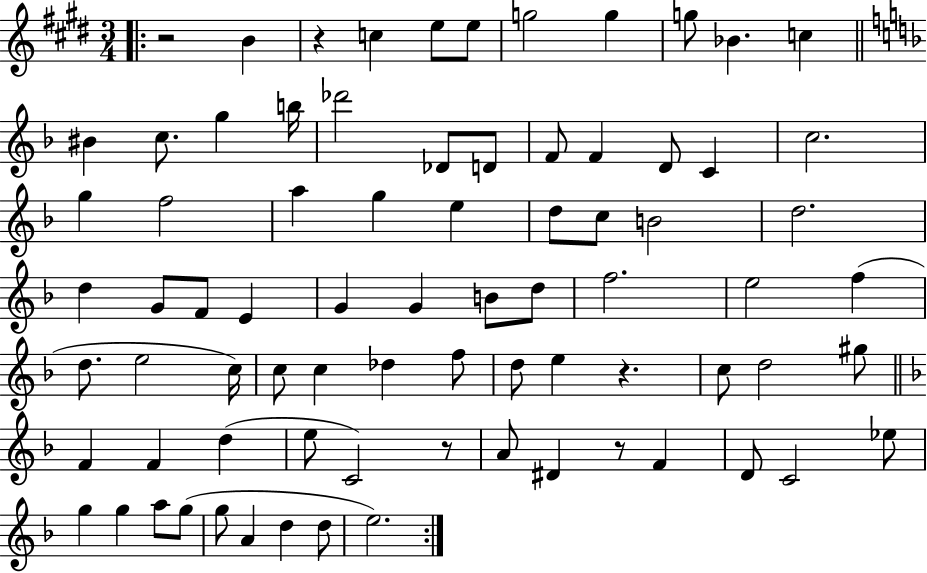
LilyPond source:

{
  \clef treble
  \numericTimeSignature
  \time 3/4
  \key e \major
  \repeat volta 2 { \bar ".|:" r2 b'4 | r4 c''4 e''8 e''8 | g''2 g''4 | g''8 bes'4. c''4 | \break \bar "||" \break \key f \major bis'4 c''8. g''4 b''16 | des'''2 des'8 d'8 | f'8 f'4 d'8 c'4 | c''2. | \break g''4 f''2 | a''4 g''4 e''4 | d''8 c''8 b'2 | d''2. | \break d''4 g'8 f'8 e'4 | g'4 g'4 b'8 d''8 | f''2. | e''2 f''4( | \break d''8. e''2 c''16) | c''8 c''4 des''4 f''8 | d''8 e''4 r4. | c''8 d''2 gis''8 | \break \bar "||" \break \key f \major f'4 f'4 d''4( | e''8 c'2) r8 | a'8 dis'4 r8 f'4 | d'8 c'2 ees''8 | \break g''4 g''4 a''8 g''8( | g''8 a'4 d''4 d''8 | e''2.) | }
}